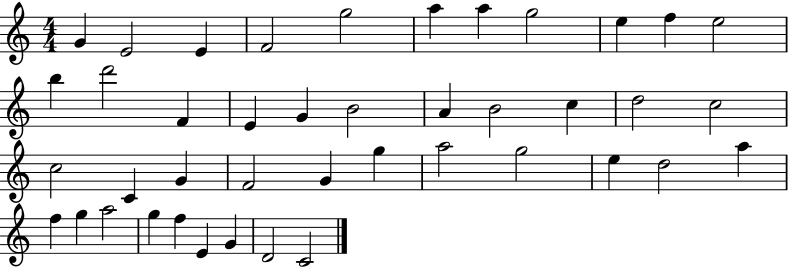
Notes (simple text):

G4/q E4/h E4/q F4/h G5/h A5/q A5/q G5/h E5/q F5/q E5/h B5/q D6/h F4/q E4/q G4/q B4/h A4/q B4/h C5/q D5/h C5/h C5/h C4/q G4/q F4/h G4/q G5/q A5/h G5/h E5/q D5/h A5/q F5/q G5/q A5/h G5/q F5/q E4/q G4/q D4/h C4/h